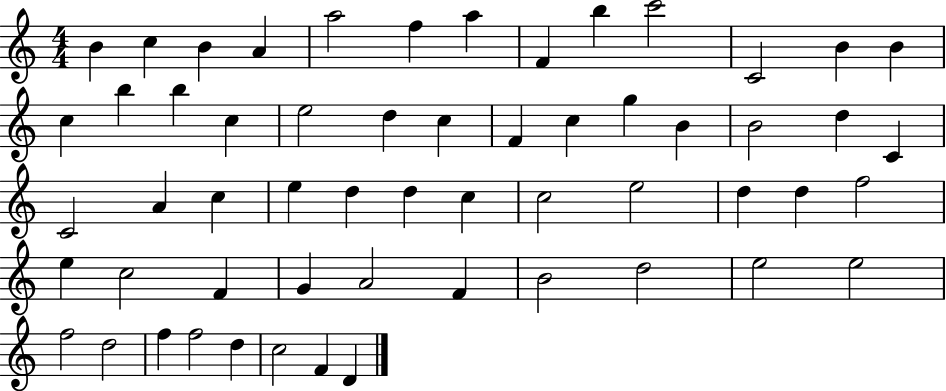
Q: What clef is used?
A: treble